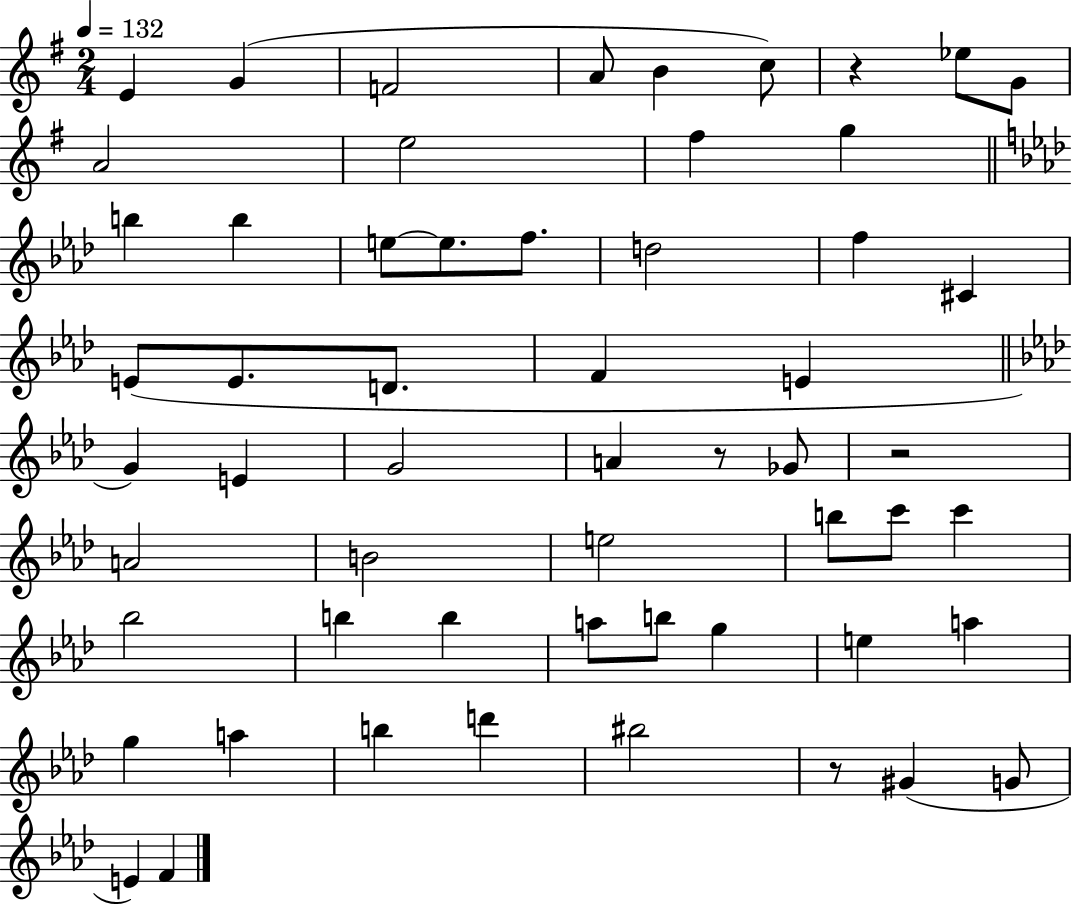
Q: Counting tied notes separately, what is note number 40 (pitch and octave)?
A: A5